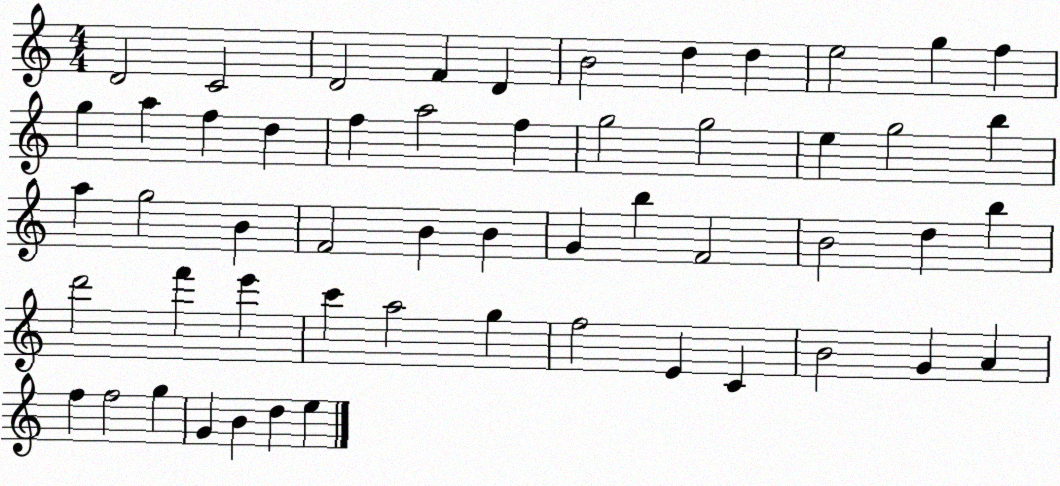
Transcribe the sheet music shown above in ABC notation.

X:1
T:
M:4/4
L:1/8
K:C
D4 C4 | D4 F2 D2 | B4 d2 d2 | e4 g2 f2 |
g2 a2 f2 d2 | f2 a4 f2 | g4 g4 | e2 g4 b2 |
a2 g4 B2 | F4 B2 B2 | G2 b2 F4 | B4 d2 b2 |
d'4 f'2 e'2 | c'2 a4 g2 | f4 E2 C2 | B4 G2 A2 |
f2 f4 g2 | G2 B2 d2 e2 |]